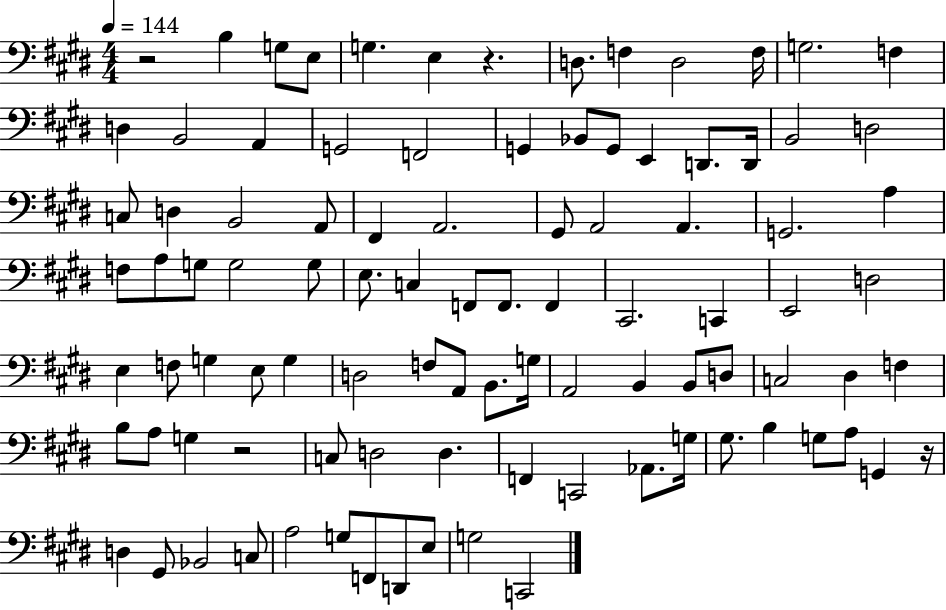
R/h B3/q G3/e E3/e G3/q. E3/q R/q. D3/e. F3/q D3/h F3/s G3/h. F3/q D3/q B2/h A2/q G2/h F2/h G2/q Bb2/e G2/e E2/q D2/e. D2/s B2/h D3/h C3/e D3/q B2/h A2/e F#2/q A2/h. G#2/e A2/h A2/q. G2/h. A3/q F3/e A3/e G3/e G3/h G3/e E3/e. C3/q F2/e F2/e. F2/q C#2/h. C2/q E2/h D3/h E3/q F3/e G3/q E3/e G3/q D3/h F3/e A2/e B2/e. G3/s A2/h B2/q B2/e D3/e C3/h D#3/q F3/q B3/e A3/e G3/q R/h C3/e D3/h D3/q. F2/q C2/h Ab2/e. G3/s G#3/e. B3/q G3/e A3/e G2/q R/s D3/q G#2/e Bb2/h C3/e A3/h G3/e F2/e D2/e E3/e G3/h C2/h